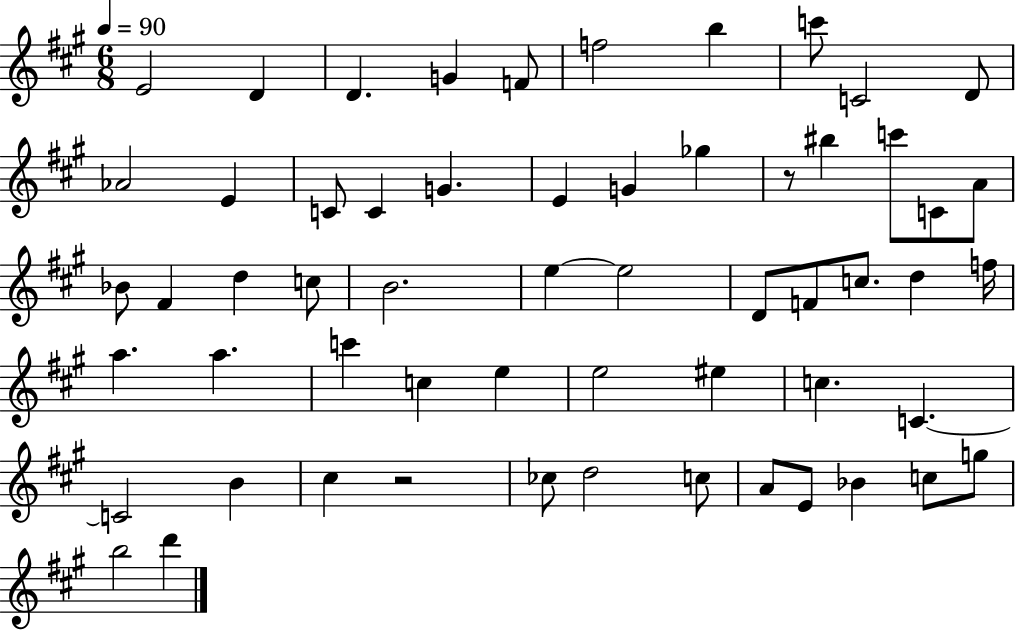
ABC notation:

X:1
T:
M:6/8
L:1/8
Q:1/4=90
K:A
E4 D2 | D3 =G2 =F | =f4 b2 | =c' =C4 D |
_A4 E2 | =C =C2 =G3 | E2 =G2 _g2 | z ^b2 =c' =C A |
_B F2 d2 =c | B6 | e2- e4 | D =F =c3/2 d2 =f/2 |
a3 a3 | =c'2 =c2 e2 | e4 ^e2 | =c3 =C3- |
=C4 B2 | c2 z4 | _c d4 =c | A E _B2 =c =g |
b4 d'2 |]